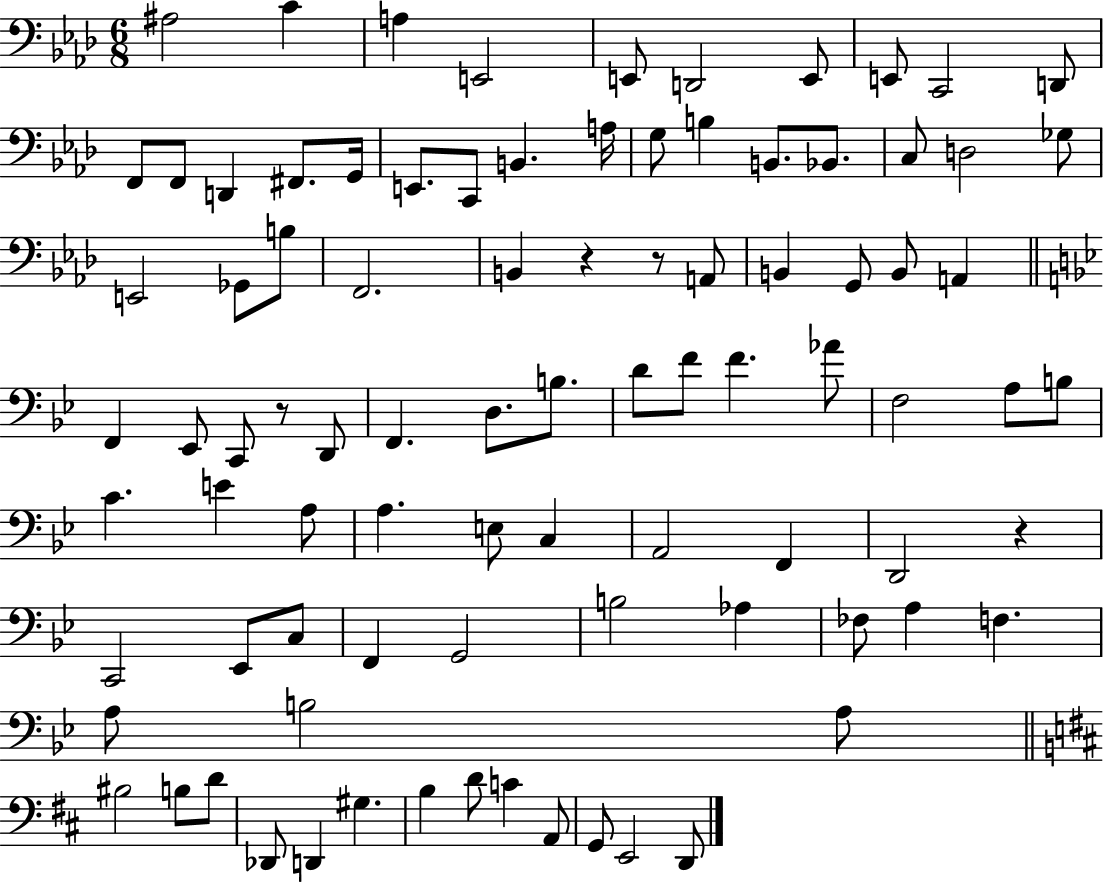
X:1
T:
M:6/8
L:1/8
K:Ab clef=bass
^A,4 C2 | =A,2 =E,,4 | =E,, =D,,4 =E,, | =E,, C,,4 =D,, |
F,, F,, =D,,2 ^F,,3/2 G,,/2 | =E,,3/2 C,, =B,,3 =A,/2 | G, =B,2 =B,,3/2 _B,,3/2 | C, =D,4 _G, |
=E,,4 _G,, =B, | F,,6 | =B,,2 z2 z =A,, | =B,,2 G,, =B,, =A,,2 ||
K:Gm clef=bass
F,,2 E,, C,, z D,, | F,,3 D,3/2 =B,3/2 | D F F3 _A | F,4 A, =B, |
C3 =E2 A, | A,3 =E, C,2 | A,,4 F,,2 | D,,4 z2 |
C,,4 E,, C, | F,,2 G,,4 | =B,4 _A,2 | _F, A,2 =F,3 |
A, =B,4 A, ||
K:Bm clef=bass
^B,4 =B, D | _D,, =D,,2 ^G,3 | B,2 D =C2 A,, | G,, E,,4 D,, |]